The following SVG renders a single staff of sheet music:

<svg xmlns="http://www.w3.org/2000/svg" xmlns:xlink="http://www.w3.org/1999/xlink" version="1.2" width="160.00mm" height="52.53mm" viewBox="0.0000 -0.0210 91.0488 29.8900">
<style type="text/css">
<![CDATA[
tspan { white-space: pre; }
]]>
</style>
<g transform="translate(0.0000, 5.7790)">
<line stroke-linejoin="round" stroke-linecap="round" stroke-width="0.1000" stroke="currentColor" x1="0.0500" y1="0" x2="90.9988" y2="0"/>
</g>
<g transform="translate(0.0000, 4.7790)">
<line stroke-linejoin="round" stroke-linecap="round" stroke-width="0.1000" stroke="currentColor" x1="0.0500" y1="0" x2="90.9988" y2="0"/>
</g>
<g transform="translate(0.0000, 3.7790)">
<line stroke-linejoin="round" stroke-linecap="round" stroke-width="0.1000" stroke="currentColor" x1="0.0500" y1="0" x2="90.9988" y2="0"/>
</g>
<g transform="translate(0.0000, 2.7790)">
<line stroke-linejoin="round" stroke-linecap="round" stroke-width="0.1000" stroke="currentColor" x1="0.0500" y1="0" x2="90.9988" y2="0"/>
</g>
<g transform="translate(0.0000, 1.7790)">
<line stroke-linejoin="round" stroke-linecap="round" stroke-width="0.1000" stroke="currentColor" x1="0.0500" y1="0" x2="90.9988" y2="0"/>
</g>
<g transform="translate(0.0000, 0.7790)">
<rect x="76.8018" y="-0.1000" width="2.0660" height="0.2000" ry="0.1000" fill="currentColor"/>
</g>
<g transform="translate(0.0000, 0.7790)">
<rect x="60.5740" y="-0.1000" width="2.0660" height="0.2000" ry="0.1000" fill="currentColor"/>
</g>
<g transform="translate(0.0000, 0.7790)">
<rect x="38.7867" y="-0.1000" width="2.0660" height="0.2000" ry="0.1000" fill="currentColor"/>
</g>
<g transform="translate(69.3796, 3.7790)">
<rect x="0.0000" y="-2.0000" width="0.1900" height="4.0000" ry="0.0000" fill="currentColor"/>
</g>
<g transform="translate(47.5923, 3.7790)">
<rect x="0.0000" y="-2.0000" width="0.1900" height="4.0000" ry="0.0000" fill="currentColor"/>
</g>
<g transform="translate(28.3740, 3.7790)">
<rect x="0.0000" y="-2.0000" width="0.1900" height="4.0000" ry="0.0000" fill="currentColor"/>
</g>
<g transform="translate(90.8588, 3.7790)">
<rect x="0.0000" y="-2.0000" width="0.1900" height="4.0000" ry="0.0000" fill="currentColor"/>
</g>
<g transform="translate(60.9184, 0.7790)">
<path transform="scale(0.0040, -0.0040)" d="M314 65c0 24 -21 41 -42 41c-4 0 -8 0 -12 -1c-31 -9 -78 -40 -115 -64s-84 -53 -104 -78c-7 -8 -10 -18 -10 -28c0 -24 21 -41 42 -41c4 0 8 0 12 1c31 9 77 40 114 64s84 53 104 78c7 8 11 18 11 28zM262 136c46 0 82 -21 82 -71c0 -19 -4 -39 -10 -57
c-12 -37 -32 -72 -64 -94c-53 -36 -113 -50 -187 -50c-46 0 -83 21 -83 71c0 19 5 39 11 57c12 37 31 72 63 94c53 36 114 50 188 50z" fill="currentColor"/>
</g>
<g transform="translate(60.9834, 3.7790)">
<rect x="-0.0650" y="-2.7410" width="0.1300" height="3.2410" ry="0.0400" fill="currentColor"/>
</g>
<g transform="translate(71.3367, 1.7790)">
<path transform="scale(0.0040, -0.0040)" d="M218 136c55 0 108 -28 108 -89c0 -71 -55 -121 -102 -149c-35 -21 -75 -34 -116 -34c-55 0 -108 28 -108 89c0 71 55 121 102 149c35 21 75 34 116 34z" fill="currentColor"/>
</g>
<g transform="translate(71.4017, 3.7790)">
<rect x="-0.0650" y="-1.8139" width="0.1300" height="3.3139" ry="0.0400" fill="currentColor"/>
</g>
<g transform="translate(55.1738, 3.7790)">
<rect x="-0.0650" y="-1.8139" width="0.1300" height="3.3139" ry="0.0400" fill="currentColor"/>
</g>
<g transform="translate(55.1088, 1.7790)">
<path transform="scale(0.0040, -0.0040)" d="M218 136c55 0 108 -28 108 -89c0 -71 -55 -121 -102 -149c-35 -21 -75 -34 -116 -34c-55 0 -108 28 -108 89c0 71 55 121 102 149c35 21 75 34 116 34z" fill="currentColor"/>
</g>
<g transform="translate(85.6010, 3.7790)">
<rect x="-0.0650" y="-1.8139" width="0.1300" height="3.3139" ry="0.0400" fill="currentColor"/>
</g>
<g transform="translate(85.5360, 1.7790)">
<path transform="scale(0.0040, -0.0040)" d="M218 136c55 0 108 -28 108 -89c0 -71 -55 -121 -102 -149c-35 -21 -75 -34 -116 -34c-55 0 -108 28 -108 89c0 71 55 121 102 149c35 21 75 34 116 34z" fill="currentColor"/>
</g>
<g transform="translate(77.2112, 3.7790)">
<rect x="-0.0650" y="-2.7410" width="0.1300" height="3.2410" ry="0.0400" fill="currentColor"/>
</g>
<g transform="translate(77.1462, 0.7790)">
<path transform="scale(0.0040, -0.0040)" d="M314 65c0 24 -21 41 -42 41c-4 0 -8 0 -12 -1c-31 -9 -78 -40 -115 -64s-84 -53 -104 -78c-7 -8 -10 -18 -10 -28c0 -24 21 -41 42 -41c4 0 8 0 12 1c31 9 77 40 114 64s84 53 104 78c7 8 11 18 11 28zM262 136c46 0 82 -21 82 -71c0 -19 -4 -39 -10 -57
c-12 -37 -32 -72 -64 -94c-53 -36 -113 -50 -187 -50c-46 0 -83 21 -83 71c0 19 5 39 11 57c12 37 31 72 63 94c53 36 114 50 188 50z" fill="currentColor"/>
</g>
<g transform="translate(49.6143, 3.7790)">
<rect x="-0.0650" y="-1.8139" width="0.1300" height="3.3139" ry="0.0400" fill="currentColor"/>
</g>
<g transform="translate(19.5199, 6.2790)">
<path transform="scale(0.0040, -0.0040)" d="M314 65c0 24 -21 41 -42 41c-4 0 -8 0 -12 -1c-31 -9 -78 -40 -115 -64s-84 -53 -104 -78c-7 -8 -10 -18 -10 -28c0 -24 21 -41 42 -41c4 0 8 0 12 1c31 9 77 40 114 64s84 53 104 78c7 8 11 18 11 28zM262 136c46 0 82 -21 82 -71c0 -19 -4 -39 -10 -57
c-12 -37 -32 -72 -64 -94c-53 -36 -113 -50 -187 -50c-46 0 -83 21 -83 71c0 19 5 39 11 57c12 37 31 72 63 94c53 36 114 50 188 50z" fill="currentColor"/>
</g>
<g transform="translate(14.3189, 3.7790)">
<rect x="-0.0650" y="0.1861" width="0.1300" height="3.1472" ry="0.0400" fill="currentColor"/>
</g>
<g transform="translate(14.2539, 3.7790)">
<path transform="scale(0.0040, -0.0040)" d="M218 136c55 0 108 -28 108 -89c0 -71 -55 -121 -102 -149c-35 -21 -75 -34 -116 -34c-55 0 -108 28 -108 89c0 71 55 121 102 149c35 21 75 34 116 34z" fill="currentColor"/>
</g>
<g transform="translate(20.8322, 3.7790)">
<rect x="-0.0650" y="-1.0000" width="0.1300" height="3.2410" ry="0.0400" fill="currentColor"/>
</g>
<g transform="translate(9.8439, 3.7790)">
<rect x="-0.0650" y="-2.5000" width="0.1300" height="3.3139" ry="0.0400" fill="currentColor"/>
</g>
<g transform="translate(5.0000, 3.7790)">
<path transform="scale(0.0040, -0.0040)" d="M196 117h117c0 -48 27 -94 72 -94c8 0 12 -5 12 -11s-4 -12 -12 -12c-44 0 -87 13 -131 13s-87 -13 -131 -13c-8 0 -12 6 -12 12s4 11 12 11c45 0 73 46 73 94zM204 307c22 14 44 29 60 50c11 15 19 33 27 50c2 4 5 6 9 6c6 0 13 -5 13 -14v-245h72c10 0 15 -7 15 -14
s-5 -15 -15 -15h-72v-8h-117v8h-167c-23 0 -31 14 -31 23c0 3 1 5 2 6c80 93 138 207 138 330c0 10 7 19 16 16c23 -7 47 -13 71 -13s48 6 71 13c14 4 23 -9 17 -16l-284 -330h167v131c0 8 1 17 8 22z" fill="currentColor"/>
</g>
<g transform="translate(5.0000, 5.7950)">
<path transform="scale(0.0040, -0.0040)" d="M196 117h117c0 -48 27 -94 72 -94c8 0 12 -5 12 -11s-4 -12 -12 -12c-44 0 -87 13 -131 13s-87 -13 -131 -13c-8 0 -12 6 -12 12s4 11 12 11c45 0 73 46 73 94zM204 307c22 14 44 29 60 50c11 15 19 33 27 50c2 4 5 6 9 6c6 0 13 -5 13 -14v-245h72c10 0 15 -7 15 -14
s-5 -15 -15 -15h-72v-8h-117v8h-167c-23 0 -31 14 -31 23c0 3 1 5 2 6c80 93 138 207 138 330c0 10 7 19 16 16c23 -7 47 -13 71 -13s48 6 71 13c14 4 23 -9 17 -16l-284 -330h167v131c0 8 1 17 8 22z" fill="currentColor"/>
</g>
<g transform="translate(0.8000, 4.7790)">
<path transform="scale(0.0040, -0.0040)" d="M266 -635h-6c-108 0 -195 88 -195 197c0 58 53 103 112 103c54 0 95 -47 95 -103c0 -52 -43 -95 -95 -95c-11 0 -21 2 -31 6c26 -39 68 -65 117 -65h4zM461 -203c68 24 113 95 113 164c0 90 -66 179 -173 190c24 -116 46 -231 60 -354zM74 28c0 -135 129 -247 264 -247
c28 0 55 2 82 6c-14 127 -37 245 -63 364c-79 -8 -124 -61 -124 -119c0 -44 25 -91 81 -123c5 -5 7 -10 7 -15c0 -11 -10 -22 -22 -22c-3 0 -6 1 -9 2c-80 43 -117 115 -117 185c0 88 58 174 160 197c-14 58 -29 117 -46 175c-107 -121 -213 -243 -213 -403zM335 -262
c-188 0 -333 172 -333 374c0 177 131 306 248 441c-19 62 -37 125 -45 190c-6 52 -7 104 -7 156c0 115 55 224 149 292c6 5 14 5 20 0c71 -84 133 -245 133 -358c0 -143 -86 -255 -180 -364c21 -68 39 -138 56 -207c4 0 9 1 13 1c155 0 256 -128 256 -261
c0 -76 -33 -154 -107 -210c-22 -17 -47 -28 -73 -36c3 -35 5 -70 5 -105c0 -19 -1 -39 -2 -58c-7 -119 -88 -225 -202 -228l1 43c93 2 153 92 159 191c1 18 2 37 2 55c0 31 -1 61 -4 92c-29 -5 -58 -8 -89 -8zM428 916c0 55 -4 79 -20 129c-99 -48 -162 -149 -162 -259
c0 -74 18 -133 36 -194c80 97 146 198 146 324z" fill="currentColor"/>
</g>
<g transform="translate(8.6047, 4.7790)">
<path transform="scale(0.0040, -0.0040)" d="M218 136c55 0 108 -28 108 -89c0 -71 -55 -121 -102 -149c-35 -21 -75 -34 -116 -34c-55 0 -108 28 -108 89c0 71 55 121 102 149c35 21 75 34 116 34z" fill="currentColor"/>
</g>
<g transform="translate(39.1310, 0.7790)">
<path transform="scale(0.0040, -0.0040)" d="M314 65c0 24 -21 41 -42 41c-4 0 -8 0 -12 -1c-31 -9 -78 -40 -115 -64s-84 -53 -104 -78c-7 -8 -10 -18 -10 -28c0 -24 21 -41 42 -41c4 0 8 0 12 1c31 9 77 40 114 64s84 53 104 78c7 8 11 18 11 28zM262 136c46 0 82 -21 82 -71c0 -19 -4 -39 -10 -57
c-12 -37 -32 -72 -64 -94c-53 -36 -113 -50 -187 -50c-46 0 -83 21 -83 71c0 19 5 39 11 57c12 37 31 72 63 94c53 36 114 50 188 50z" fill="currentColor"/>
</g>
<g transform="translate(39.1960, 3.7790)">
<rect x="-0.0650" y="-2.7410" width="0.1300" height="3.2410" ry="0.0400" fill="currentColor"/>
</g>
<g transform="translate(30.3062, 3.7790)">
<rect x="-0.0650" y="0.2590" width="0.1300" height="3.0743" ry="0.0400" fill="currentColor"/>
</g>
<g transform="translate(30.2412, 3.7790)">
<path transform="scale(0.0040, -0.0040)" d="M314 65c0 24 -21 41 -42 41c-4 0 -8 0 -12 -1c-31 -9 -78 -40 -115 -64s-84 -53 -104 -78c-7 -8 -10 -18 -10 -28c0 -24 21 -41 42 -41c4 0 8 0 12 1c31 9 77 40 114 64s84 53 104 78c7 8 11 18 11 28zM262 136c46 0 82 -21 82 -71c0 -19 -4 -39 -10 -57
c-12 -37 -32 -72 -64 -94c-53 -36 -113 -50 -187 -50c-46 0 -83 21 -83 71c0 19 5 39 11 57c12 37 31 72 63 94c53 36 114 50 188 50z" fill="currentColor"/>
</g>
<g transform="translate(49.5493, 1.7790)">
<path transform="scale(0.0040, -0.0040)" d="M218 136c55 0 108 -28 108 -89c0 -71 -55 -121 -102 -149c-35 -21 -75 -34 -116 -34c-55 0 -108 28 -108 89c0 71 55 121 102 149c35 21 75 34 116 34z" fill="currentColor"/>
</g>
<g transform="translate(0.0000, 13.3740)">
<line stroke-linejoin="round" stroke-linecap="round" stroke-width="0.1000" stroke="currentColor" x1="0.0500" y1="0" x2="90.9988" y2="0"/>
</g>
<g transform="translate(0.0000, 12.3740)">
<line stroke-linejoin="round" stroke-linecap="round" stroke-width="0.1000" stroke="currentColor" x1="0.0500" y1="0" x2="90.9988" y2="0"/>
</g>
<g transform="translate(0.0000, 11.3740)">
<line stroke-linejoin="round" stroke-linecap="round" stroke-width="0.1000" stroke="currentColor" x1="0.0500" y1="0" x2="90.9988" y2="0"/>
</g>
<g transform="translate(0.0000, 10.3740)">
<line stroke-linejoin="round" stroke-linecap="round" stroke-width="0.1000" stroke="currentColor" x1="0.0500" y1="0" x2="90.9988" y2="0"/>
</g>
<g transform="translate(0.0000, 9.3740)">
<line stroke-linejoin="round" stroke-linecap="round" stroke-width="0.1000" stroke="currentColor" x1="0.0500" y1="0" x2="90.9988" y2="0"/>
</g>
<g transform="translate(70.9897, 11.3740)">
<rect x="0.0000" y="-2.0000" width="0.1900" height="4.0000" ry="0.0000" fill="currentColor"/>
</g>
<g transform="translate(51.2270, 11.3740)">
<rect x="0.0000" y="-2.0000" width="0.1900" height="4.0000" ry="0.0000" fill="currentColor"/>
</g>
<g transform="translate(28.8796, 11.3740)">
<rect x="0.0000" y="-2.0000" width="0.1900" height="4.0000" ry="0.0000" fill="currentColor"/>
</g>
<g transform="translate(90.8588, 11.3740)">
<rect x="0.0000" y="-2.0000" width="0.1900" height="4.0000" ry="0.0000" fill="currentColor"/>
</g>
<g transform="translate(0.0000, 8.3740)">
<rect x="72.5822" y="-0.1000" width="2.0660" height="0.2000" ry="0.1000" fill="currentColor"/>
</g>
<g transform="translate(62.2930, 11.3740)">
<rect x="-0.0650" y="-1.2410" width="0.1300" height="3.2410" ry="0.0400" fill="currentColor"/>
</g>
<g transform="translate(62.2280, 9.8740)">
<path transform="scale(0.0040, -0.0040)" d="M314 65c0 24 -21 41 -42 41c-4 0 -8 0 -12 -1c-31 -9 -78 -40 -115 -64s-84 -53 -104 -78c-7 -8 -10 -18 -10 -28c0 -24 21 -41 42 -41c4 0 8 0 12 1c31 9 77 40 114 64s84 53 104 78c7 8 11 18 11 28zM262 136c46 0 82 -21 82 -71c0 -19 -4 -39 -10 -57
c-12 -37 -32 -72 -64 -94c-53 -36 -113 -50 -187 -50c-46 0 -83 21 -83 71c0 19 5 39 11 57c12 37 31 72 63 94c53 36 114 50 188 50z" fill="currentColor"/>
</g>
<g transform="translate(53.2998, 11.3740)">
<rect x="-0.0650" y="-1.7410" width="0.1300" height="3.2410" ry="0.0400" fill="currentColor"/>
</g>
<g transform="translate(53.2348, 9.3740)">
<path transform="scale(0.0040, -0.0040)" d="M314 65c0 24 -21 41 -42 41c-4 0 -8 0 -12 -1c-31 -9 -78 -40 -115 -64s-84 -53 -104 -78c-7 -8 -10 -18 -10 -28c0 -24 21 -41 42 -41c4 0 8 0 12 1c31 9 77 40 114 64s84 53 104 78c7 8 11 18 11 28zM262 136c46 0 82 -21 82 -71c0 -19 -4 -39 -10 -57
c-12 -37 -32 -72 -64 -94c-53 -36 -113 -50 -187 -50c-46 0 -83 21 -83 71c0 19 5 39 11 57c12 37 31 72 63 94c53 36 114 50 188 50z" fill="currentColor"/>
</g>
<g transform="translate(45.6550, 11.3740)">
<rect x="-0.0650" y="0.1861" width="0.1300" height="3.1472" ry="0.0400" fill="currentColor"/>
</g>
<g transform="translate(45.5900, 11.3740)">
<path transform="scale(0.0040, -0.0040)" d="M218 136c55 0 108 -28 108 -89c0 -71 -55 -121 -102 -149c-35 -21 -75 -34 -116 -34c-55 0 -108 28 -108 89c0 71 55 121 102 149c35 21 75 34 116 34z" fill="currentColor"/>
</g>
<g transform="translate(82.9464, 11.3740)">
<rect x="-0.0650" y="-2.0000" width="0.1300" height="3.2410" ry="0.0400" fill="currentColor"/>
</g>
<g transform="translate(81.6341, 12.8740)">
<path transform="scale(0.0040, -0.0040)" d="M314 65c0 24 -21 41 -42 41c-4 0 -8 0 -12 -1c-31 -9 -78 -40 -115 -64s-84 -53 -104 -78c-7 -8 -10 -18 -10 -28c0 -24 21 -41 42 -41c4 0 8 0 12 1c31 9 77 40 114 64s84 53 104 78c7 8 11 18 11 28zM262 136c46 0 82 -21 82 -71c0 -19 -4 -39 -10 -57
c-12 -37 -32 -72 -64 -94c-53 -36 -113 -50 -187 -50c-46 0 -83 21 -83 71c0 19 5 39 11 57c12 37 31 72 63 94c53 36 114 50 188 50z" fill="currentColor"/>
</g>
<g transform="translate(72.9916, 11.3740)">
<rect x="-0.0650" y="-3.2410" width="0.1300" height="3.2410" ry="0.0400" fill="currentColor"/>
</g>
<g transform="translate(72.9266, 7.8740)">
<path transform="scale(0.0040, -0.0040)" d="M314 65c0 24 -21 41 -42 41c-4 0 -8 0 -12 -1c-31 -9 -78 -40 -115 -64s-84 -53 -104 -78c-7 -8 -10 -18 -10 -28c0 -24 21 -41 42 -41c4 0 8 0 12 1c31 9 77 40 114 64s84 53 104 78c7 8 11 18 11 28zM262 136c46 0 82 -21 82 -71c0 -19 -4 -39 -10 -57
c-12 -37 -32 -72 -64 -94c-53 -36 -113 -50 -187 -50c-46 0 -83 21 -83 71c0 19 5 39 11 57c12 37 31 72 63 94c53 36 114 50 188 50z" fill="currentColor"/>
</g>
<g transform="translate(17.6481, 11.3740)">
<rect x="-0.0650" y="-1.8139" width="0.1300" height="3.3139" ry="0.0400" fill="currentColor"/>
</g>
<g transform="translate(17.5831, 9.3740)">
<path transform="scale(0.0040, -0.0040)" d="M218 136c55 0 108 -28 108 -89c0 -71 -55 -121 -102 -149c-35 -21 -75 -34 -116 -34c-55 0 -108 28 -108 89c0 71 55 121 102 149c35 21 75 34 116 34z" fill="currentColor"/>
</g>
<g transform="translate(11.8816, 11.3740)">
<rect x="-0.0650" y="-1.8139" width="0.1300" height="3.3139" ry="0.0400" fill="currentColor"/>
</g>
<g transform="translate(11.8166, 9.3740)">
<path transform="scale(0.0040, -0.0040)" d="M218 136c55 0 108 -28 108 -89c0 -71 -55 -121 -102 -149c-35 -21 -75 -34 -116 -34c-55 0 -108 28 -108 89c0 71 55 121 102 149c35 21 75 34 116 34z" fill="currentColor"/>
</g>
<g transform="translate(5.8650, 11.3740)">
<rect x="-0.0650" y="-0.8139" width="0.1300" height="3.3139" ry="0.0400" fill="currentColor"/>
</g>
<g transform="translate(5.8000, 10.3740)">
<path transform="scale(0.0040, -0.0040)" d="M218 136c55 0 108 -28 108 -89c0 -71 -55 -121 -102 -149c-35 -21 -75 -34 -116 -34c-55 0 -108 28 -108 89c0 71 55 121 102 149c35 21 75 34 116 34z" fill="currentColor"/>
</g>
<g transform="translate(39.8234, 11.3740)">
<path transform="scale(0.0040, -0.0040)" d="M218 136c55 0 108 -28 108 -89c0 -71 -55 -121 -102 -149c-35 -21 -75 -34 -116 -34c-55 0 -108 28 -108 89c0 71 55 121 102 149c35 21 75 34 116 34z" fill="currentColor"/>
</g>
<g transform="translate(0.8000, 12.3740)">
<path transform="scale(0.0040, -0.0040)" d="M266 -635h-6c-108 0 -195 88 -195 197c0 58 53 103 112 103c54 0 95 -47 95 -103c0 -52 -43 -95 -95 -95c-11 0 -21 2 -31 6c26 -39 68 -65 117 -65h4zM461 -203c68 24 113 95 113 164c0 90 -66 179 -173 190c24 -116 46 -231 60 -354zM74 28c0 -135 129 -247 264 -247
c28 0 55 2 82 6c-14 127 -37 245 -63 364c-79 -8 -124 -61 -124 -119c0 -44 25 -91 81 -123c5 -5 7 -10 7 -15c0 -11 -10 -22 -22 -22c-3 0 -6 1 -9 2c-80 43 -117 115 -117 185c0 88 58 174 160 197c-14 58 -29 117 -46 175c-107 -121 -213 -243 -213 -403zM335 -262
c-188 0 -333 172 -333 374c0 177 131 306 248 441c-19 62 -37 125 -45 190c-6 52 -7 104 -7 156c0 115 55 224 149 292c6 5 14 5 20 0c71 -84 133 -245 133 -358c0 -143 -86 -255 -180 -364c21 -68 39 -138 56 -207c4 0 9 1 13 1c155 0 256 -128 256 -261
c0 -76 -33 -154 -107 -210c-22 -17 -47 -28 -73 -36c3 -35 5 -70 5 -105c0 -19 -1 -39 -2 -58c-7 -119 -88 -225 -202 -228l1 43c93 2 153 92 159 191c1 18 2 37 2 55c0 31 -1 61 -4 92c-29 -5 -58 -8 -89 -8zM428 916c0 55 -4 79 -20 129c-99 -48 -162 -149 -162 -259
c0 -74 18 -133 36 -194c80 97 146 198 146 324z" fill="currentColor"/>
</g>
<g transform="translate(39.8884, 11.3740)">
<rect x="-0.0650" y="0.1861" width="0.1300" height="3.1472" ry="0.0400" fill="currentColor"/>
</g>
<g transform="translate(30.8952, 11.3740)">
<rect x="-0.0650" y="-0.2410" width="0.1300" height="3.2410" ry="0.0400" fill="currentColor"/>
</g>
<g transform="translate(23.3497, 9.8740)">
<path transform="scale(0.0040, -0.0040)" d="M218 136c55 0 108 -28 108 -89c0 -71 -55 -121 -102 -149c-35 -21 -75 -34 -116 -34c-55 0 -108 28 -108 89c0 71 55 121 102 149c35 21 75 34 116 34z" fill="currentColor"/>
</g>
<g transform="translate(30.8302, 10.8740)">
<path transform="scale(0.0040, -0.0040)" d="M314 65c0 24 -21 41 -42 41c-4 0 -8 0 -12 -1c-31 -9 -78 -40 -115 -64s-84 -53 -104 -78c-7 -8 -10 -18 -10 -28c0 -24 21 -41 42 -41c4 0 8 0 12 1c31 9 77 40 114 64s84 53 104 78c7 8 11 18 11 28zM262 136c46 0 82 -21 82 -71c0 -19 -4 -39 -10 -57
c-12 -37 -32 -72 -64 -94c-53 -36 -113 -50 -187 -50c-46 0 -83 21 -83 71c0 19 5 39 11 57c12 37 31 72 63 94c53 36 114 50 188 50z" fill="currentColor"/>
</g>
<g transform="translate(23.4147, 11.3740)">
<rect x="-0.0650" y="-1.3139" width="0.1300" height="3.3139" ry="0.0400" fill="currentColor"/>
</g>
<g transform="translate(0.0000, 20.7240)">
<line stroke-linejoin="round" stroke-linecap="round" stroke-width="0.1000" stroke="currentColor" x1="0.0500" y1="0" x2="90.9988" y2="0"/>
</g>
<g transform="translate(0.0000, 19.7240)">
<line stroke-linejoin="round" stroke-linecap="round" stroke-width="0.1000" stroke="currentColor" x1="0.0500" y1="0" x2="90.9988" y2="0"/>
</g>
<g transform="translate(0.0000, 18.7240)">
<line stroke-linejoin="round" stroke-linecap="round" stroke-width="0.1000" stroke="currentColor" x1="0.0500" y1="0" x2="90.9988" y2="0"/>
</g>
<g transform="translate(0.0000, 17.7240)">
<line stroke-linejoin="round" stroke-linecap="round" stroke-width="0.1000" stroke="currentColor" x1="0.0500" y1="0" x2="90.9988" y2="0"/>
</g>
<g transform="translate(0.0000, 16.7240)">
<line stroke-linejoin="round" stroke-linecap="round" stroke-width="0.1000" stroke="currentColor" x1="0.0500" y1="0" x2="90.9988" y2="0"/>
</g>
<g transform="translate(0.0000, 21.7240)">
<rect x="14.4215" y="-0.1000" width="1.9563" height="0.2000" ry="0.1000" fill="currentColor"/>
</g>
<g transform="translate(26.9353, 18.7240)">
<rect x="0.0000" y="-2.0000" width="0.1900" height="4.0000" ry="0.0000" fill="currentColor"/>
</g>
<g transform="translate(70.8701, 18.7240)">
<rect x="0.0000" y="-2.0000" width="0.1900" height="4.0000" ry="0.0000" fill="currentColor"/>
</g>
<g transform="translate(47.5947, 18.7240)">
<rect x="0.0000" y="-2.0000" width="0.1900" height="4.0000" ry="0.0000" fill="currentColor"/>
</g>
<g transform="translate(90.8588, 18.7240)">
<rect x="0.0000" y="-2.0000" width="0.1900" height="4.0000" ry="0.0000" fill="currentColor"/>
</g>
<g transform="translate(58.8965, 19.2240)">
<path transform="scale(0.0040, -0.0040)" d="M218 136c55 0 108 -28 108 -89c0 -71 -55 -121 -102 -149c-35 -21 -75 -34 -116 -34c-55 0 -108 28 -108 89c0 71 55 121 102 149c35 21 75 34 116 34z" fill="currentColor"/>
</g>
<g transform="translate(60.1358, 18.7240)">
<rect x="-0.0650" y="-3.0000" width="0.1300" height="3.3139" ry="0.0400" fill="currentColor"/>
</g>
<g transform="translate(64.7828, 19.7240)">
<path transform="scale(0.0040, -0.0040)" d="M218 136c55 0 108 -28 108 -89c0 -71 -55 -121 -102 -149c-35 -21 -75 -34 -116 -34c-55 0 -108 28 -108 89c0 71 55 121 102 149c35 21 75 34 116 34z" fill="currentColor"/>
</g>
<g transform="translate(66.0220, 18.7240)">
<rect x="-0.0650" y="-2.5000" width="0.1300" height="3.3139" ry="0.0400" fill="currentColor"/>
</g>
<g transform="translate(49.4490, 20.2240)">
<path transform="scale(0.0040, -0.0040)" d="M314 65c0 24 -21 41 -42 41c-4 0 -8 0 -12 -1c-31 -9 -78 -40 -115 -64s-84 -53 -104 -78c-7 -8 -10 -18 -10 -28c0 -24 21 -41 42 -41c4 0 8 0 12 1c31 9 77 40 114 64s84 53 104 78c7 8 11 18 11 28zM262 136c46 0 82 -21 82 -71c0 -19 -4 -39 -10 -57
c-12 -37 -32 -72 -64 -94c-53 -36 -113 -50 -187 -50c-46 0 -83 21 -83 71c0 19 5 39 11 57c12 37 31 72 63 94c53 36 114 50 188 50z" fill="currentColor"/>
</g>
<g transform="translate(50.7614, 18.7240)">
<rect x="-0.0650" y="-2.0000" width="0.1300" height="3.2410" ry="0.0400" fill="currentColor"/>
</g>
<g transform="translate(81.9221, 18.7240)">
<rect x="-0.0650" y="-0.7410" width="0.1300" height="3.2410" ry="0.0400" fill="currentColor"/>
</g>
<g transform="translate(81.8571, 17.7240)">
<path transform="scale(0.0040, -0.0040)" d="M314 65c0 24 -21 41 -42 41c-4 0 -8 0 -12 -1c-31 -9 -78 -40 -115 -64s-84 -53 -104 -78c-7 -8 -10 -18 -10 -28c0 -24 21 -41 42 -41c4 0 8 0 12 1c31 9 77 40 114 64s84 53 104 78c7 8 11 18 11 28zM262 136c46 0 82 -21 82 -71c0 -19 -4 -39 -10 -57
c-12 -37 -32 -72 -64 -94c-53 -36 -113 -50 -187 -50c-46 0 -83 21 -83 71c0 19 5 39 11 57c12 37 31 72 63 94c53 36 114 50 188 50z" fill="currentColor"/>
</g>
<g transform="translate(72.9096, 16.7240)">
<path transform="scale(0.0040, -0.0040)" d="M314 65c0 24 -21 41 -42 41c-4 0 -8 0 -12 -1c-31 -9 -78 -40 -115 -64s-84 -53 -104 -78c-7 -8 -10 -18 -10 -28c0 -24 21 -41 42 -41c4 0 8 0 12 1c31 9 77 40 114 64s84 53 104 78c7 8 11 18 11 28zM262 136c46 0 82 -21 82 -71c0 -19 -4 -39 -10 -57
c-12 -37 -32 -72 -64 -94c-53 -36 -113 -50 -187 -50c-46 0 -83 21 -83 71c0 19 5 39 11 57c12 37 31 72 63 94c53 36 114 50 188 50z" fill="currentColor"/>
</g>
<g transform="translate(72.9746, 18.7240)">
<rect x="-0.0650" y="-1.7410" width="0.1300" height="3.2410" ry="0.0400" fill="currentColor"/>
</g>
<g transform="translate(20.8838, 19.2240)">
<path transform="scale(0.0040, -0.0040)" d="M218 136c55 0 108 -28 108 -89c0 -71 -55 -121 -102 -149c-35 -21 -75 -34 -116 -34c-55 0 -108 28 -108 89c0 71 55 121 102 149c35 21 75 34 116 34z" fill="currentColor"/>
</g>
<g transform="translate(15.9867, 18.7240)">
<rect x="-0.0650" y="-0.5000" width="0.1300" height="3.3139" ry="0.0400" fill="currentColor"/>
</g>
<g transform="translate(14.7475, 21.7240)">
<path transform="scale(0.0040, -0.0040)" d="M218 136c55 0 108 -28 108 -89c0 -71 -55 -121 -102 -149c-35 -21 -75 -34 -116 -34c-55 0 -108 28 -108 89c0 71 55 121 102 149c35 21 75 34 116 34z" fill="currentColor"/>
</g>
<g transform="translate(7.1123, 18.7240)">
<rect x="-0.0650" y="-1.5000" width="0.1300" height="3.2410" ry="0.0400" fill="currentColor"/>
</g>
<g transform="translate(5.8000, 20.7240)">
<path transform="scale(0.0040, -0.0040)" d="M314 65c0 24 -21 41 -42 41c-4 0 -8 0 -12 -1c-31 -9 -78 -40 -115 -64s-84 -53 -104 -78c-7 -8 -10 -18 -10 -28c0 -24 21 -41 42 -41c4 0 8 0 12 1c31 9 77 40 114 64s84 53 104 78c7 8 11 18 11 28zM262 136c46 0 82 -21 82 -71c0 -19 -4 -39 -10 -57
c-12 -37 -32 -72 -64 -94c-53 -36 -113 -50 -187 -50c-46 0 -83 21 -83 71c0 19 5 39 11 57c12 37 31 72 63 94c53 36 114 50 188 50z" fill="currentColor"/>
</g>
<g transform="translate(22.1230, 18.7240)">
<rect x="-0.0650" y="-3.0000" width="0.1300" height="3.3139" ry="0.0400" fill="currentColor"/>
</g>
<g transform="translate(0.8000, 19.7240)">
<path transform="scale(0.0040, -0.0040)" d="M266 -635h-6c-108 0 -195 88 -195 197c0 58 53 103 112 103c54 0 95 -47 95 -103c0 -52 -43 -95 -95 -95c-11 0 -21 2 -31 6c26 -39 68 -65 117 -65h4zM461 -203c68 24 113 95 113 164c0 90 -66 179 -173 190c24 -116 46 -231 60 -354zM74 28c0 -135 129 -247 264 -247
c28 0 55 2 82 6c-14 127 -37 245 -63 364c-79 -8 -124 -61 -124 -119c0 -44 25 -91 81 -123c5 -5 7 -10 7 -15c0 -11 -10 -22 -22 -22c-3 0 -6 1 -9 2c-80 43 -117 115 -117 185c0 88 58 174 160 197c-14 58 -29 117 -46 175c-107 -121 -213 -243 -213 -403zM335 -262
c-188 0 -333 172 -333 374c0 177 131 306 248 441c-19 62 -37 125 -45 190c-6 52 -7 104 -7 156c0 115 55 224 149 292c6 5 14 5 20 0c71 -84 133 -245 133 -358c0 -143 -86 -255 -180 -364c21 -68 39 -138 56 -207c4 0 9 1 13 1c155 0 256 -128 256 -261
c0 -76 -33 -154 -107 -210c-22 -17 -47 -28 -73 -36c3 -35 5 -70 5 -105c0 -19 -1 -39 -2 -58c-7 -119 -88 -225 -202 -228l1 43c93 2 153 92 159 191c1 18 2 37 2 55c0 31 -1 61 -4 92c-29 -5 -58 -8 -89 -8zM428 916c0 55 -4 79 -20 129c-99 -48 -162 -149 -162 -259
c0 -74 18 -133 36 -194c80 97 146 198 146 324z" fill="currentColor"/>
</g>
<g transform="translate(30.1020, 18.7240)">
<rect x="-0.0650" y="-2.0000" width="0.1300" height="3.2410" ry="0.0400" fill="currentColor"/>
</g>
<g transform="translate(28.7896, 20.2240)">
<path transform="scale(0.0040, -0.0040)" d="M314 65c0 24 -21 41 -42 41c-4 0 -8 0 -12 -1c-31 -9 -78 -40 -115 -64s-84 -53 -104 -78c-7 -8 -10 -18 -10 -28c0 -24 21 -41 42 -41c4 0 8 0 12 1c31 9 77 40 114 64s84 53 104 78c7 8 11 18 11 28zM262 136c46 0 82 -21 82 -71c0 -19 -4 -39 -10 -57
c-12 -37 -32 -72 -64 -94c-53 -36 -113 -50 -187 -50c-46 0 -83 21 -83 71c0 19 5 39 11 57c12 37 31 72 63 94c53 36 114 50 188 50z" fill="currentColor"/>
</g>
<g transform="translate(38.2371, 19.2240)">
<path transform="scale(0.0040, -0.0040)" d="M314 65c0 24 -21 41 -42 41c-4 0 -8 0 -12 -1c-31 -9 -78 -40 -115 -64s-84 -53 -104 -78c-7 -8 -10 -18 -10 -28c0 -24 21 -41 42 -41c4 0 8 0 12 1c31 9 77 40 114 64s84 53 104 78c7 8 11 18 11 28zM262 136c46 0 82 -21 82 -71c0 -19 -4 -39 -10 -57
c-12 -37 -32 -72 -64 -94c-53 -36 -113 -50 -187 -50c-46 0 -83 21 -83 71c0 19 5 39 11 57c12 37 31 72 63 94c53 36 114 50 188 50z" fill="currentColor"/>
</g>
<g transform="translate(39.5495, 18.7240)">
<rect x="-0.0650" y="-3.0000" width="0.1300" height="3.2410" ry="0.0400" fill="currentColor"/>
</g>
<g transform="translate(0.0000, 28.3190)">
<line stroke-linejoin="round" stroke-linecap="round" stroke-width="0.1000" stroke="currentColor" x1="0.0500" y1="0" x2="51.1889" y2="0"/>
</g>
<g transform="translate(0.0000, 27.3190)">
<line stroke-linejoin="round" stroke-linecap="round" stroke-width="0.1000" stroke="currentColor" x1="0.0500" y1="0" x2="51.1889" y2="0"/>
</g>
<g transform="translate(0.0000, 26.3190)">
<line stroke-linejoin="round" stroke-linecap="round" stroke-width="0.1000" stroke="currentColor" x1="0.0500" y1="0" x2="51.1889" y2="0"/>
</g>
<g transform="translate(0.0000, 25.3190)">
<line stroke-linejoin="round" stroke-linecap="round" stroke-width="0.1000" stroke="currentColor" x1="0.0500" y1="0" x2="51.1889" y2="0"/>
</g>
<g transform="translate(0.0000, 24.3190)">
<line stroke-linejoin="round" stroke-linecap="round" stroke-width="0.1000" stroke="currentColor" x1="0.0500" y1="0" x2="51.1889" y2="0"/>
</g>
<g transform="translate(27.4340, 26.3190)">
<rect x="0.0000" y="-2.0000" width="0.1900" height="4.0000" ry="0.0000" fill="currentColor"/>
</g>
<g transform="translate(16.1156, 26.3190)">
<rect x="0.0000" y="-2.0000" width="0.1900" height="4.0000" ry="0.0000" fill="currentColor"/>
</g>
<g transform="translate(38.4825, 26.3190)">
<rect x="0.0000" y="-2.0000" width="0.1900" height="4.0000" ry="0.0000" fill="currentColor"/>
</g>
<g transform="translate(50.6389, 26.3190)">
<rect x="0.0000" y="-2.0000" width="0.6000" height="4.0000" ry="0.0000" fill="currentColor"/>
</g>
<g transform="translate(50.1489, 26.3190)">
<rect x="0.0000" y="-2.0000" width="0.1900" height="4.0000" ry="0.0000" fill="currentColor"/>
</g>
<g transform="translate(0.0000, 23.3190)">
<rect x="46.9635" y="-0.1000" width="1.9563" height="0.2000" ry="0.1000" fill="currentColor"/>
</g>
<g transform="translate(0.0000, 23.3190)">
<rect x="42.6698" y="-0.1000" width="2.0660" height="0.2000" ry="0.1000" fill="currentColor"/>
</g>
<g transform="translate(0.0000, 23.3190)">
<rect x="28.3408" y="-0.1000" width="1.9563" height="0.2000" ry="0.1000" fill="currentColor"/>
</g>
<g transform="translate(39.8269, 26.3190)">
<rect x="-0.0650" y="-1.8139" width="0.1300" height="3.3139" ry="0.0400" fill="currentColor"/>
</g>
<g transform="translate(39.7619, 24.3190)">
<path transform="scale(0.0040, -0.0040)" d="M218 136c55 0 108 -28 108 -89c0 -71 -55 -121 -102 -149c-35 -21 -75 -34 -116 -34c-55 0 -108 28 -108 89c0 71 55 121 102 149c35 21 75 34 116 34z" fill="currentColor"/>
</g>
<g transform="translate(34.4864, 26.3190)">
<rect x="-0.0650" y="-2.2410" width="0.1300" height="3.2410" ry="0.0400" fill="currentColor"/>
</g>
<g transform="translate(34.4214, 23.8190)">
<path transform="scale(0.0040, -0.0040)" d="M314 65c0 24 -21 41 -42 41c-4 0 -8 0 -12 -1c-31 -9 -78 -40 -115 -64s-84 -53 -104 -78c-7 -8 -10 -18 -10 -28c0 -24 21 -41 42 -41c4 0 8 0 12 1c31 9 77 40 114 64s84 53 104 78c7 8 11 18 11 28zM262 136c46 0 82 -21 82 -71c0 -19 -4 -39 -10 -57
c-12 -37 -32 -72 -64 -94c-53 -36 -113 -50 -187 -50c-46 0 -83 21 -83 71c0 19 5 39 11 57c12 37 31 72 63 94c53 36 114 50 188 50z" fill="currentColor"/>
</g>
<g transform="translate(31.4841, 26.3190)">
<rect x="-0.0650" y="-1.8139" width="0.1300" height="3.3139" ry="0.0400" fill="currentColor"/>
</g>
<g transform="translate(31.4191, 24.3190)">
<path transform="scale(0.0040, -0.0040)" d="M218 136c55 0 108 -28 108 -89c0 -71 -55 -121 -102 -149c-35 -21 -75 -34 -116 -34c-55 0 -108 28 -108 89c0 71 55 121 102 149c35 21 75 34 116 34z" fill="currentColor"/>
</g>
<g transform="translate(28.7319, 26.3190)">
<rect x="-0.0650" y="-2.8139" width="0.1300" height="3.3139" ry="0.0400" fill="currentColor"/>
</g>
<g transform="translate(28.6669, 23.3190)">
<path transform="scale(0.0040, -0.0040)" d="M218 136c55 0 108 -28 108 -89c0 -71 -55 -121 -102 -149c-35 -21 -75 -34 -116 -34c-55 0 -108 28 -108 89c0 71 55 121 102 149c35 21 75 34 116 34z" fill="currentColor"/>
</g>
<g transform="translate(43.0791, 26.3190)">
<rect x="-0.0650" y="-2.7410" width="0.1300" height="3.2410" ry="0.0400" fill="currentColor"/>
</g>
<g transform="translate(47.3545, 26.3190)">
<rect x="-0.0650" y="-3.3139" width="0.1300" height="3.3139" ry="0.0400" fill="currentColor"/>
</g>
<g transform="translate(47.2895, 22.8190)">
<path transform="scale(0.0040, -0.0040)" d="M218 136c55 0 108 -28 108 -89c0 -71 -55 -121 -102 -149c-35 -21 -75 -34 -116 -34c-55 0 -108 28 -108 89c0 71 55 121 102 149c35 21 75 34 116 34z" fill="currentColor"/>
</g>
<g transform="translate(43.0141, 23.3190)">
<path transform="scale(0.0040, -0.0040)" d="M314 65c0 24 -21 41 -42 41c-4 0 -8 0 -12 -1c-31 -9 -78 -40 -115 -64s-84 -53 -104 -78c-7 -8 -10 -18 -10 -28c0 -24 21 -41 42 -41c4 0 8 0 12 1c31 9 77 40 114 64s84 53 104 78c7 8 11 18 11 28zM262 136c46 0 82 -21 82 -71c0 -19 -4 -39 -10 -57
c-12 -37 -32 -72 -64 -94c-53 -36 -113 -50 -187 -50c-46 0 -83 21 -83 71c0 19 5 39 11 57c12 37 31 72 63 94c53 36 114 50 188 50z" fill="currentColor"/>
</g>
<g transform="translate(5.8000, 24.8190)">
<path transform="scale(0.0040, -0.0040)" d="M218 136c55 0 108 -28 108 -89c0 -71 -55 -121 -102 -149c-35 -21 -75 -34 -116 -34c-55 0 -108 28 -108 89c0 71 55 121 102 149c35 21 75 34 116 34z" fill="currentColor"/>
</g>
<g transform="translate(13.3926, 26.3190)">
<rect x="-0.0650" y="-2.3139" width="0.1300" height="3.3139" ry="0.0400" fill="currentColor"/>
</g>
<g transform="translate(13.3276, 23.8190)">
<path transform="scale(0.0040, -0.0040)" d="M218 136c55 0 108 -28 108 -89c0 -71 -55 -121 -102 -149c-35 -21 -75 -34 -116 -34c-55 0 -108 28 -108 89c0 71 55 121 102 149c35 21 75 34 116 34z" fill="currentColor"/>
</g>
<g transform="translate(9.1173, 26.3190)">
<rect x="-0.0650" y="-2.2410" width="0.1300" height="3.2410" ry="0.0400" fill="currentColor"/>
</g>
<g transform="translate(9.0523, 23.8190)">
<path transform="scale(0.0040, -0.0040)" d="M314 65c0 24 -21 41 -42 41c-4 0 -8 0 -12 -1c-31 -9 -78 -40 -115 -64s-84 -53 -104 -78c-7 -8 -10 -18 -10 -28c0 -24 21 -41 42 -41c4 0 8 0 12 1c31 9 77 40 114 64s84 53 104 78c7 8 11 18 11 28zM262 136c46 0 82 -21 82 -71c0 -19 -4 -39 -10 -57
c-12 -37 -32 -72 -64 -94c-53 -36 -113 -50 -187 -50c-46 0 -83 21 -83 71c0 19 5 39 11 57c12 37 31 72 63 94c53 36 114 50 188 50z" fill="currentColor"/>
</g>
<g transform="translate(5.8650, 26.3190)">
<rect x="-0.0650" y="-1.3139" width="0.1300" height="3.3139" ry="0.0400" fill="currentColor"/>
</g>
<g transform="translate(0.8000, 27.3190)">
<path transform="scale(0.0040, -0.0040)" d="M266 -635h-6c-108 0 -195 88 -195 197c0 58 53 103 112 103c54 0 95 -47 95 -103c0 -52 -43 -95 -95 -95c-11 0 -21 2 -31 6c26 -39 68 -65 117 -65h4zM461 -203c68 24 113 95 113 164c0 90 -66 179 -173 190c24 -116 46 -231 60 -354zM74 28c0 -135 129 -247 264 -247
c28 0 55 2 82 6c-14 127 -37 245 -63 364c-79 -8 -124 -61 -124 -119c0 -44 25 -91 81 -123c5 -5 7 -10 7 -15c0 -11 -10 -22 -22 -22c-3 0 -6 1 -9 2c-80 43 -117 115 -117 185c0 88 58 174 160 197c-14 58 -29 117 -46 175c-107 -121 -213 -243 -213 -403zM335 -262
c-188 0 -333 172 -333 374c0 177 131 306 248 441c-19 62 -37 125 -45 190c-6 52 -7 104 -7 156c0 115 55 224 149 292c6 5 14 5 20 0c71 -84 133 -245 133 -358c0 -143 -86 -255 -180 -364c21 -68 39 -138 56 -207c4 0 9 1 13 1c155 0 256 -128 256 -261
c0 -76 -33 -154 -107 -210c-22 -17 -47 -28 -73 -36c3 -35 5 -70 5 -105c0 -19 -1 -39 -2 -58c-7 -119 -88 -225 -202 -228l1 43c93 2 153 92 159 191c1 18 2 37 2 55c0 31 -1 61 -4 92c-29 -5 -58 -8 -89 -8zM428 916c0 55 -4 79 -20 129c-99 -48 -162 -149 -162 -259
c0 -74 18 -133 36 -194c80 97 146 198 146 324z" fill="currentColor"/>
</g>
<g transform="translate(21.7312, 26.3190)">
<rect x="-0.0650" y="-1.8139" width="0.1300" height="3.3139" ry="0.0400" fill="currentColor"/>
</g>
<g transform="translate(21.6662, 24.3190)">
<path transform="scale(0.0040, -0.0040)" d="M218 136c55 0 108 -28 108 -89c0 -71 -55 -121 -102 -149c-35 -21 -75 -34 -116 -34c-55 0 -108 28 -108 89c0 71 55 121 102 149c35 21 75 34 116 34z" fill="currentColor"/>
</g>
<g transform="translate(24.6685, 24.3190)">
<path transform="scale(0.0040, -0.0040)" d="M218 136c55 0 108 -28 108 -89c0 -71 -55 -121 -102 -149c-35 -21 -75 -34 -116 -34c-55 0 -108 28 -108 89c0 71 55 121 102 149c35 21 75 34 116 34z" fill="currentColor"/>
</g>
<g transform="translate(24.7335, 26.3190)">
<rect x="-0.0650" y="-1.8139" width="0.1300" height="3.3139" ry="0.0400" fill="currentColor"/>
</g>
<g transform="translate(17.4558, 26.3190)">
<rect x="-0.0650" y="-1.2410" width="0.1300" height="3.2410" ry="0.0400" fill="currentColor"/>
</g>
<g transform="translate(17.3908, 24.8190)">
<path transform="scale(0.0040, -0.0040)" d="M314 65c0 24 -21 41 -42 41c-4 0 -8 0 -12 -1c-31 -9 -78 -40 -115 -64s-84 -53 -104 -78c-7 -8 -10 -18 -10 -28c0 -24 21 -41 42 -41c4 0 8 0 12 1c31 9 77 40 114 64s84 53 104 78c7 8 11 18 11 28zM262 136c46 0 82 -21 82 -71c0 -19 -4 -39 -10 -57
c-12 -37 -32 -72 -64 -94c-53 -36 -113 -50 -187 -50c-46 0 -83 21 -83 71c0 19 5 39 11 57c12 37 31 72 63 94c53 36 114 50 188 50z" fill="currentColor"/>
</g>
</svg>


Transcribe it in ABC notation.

X:1
T:
M:4/4
L:1/8
K:C
G2 B2 D4 | B4 a4 | f2 f2 a4 | f2 a4 f2 |
d2 f2 f2 e2 | c4 B2 B2 | f4 e4 | b4 F4 |
E4 C2 A2 | F4 A4 | F4 A2 G2 | f4 d4 |
e2 g4 g2 | e4 f2 f2 | a2 f2 g4 | f2 a4 b2 |]